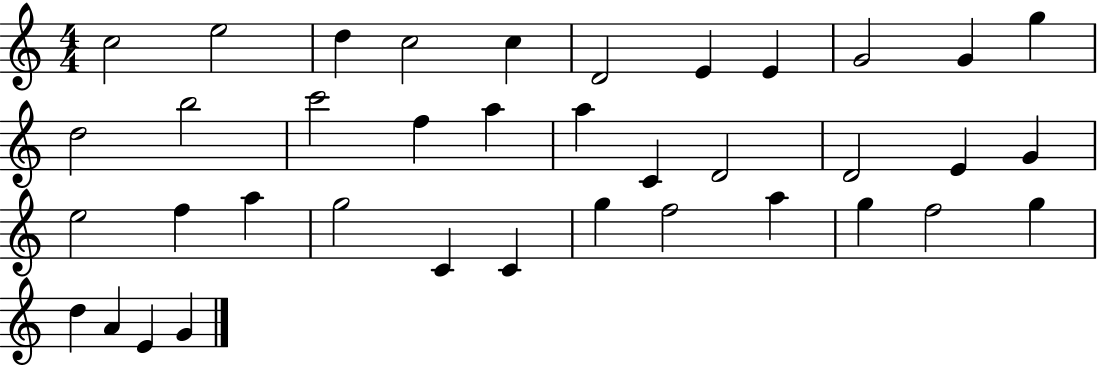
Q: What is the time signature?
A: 4/4